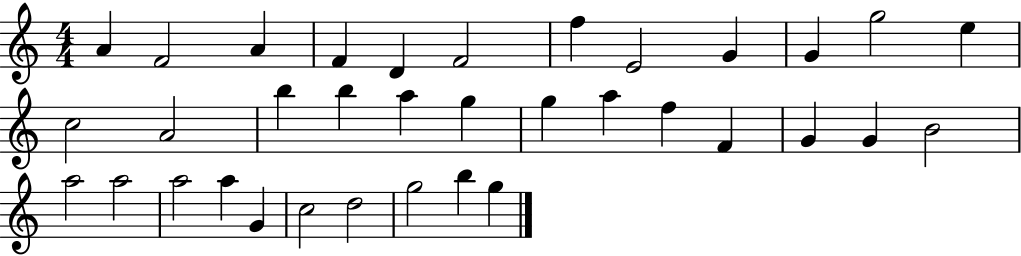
A4/q F4/h A4/q F4/q D4/q F4/h F5/q E4/h G4/q G4/q G5/h E5/q C5/h A4/h B5/q B5/q A5/q G5/q G5/q A5/q F5/q F4/q G4/q G4/q B4/h A5/h A5/h A5/h A5/q G4/q C5/h D5/h G5/h B5/q G5/q